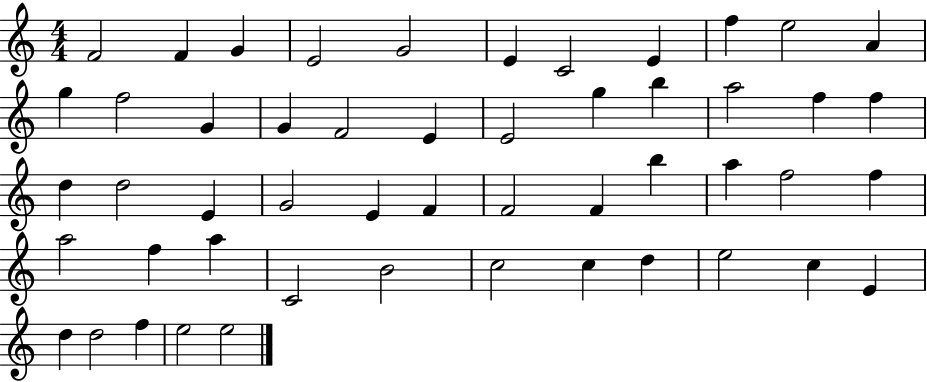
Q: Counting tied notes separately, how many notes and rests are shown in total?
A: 51